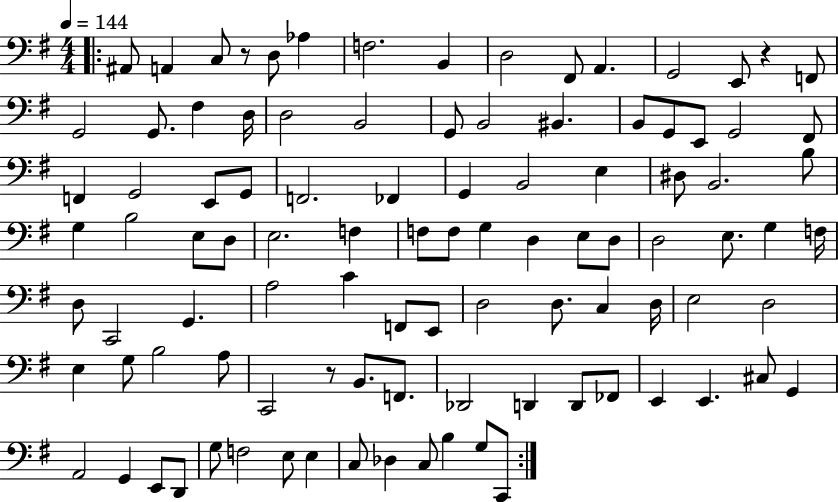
{
  \clef bass
  \numericTimeSignature
  \time 4/4
  \key g \major
  \tempo 4 = 144
  \repeat volta 2 { \bar ".|:" ais,8 a,4 c8 r8 d8 aes4 | f2. b,4 | d2 fis,8 a,4. | g,2 e,8 r4 f,8 | \break g,2 g,8. fis4 d16 | d2 b,2 | g,8 b,2 bis,4. | b,8 g,8 e,8 g,2 fis,8 | \break f,4 g,2 e,8 g,8 | f,2. fes,4 | g,4 b,2 e4 | dis8 b,2. b8 | \break g4 b2 e8 d8 | e2. f4 | f8 f8 g4 d4 e8 d8 | d2 e8. g4 f16 | \break d8 c,2 g,4. | a2 c'4 f,8 e,8 | d2 d8. c4 d16 | e2 d2 | \break e4 g8 b2 a8 | c,2 r8 b,8. f,8. | des,2 d,4 d,8 fes,8 | e,4 e,4. cis8 g,4 | \break a,2 g,4 e,8 d,8 | g8 f2 e8 e4 | c8 des4 c8 b4 g8 c,8 | }
}